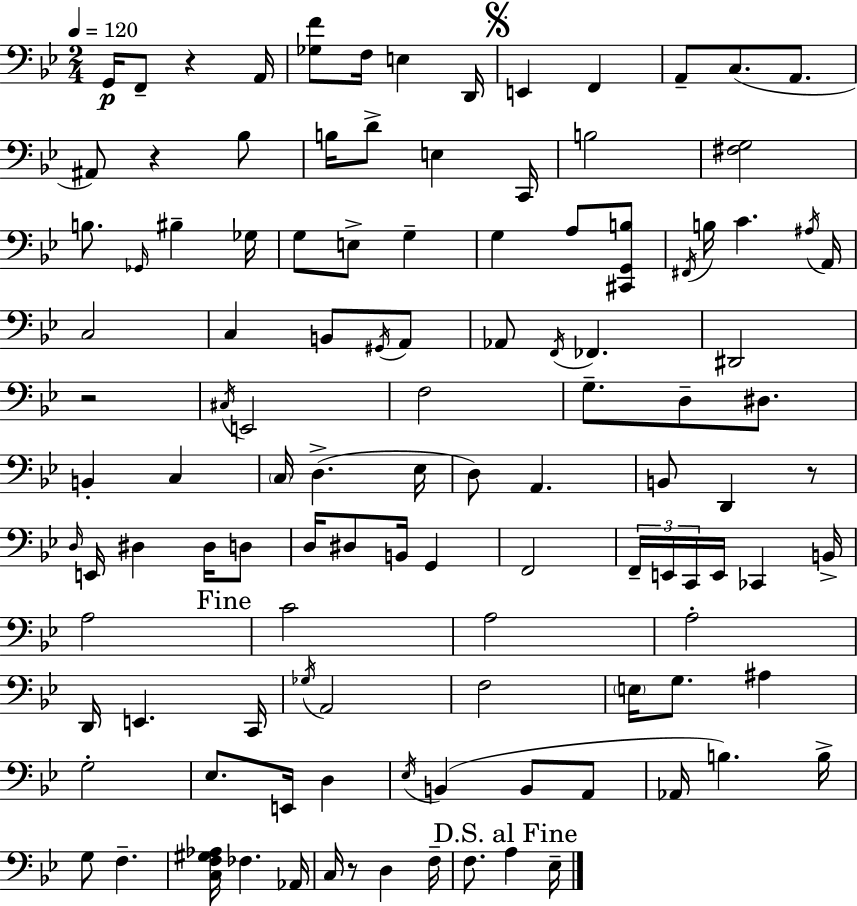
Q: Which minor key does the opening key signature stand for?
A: G minor